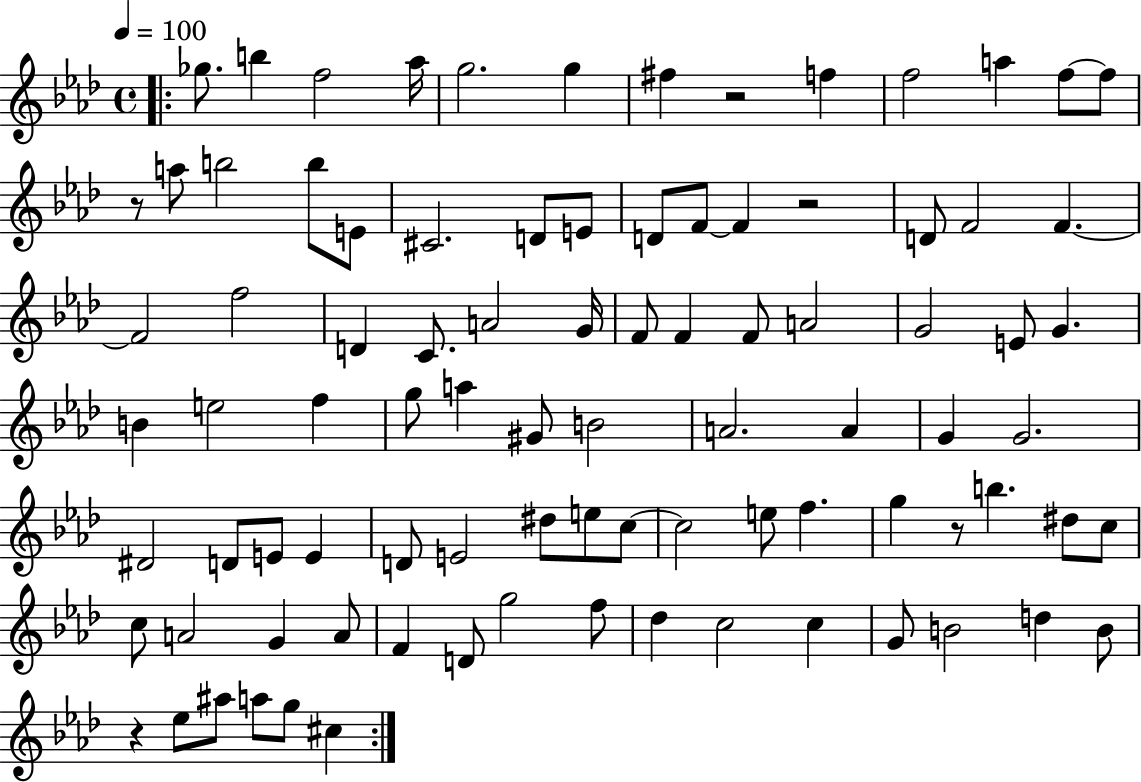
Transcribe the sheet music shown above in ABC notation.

X:1
T:
M:C
L:1/8
Q:1/4=100
K:Ab
|: _g3/2 =b2 f4 a/2 | g6 g2 | ^f2 z4 =f2 | f4 =a2 f- f |
z =a =b4 =b =E | ^C6 =D =E | =D F- F2 z4 | =D F4 F3- |
F4 f4 | =D2 C3/2 =A4 G/2 | F F2 F =A4 | G4 =E G3 |
=B2 =e4 f2 | g =a2 ^G =B4 | =A6 =A2 | G2 G6 |
^D4 =D =E =E2 | =D =E4 ^d =e c- | c4 =e f3 | g2 z =b3 ^d c |
c =A4 G2 =A | F2 =D g4 f | d2 c4 c2 | G =B4 =d2 =B |
z2 e ^a =a g ^c2 :|